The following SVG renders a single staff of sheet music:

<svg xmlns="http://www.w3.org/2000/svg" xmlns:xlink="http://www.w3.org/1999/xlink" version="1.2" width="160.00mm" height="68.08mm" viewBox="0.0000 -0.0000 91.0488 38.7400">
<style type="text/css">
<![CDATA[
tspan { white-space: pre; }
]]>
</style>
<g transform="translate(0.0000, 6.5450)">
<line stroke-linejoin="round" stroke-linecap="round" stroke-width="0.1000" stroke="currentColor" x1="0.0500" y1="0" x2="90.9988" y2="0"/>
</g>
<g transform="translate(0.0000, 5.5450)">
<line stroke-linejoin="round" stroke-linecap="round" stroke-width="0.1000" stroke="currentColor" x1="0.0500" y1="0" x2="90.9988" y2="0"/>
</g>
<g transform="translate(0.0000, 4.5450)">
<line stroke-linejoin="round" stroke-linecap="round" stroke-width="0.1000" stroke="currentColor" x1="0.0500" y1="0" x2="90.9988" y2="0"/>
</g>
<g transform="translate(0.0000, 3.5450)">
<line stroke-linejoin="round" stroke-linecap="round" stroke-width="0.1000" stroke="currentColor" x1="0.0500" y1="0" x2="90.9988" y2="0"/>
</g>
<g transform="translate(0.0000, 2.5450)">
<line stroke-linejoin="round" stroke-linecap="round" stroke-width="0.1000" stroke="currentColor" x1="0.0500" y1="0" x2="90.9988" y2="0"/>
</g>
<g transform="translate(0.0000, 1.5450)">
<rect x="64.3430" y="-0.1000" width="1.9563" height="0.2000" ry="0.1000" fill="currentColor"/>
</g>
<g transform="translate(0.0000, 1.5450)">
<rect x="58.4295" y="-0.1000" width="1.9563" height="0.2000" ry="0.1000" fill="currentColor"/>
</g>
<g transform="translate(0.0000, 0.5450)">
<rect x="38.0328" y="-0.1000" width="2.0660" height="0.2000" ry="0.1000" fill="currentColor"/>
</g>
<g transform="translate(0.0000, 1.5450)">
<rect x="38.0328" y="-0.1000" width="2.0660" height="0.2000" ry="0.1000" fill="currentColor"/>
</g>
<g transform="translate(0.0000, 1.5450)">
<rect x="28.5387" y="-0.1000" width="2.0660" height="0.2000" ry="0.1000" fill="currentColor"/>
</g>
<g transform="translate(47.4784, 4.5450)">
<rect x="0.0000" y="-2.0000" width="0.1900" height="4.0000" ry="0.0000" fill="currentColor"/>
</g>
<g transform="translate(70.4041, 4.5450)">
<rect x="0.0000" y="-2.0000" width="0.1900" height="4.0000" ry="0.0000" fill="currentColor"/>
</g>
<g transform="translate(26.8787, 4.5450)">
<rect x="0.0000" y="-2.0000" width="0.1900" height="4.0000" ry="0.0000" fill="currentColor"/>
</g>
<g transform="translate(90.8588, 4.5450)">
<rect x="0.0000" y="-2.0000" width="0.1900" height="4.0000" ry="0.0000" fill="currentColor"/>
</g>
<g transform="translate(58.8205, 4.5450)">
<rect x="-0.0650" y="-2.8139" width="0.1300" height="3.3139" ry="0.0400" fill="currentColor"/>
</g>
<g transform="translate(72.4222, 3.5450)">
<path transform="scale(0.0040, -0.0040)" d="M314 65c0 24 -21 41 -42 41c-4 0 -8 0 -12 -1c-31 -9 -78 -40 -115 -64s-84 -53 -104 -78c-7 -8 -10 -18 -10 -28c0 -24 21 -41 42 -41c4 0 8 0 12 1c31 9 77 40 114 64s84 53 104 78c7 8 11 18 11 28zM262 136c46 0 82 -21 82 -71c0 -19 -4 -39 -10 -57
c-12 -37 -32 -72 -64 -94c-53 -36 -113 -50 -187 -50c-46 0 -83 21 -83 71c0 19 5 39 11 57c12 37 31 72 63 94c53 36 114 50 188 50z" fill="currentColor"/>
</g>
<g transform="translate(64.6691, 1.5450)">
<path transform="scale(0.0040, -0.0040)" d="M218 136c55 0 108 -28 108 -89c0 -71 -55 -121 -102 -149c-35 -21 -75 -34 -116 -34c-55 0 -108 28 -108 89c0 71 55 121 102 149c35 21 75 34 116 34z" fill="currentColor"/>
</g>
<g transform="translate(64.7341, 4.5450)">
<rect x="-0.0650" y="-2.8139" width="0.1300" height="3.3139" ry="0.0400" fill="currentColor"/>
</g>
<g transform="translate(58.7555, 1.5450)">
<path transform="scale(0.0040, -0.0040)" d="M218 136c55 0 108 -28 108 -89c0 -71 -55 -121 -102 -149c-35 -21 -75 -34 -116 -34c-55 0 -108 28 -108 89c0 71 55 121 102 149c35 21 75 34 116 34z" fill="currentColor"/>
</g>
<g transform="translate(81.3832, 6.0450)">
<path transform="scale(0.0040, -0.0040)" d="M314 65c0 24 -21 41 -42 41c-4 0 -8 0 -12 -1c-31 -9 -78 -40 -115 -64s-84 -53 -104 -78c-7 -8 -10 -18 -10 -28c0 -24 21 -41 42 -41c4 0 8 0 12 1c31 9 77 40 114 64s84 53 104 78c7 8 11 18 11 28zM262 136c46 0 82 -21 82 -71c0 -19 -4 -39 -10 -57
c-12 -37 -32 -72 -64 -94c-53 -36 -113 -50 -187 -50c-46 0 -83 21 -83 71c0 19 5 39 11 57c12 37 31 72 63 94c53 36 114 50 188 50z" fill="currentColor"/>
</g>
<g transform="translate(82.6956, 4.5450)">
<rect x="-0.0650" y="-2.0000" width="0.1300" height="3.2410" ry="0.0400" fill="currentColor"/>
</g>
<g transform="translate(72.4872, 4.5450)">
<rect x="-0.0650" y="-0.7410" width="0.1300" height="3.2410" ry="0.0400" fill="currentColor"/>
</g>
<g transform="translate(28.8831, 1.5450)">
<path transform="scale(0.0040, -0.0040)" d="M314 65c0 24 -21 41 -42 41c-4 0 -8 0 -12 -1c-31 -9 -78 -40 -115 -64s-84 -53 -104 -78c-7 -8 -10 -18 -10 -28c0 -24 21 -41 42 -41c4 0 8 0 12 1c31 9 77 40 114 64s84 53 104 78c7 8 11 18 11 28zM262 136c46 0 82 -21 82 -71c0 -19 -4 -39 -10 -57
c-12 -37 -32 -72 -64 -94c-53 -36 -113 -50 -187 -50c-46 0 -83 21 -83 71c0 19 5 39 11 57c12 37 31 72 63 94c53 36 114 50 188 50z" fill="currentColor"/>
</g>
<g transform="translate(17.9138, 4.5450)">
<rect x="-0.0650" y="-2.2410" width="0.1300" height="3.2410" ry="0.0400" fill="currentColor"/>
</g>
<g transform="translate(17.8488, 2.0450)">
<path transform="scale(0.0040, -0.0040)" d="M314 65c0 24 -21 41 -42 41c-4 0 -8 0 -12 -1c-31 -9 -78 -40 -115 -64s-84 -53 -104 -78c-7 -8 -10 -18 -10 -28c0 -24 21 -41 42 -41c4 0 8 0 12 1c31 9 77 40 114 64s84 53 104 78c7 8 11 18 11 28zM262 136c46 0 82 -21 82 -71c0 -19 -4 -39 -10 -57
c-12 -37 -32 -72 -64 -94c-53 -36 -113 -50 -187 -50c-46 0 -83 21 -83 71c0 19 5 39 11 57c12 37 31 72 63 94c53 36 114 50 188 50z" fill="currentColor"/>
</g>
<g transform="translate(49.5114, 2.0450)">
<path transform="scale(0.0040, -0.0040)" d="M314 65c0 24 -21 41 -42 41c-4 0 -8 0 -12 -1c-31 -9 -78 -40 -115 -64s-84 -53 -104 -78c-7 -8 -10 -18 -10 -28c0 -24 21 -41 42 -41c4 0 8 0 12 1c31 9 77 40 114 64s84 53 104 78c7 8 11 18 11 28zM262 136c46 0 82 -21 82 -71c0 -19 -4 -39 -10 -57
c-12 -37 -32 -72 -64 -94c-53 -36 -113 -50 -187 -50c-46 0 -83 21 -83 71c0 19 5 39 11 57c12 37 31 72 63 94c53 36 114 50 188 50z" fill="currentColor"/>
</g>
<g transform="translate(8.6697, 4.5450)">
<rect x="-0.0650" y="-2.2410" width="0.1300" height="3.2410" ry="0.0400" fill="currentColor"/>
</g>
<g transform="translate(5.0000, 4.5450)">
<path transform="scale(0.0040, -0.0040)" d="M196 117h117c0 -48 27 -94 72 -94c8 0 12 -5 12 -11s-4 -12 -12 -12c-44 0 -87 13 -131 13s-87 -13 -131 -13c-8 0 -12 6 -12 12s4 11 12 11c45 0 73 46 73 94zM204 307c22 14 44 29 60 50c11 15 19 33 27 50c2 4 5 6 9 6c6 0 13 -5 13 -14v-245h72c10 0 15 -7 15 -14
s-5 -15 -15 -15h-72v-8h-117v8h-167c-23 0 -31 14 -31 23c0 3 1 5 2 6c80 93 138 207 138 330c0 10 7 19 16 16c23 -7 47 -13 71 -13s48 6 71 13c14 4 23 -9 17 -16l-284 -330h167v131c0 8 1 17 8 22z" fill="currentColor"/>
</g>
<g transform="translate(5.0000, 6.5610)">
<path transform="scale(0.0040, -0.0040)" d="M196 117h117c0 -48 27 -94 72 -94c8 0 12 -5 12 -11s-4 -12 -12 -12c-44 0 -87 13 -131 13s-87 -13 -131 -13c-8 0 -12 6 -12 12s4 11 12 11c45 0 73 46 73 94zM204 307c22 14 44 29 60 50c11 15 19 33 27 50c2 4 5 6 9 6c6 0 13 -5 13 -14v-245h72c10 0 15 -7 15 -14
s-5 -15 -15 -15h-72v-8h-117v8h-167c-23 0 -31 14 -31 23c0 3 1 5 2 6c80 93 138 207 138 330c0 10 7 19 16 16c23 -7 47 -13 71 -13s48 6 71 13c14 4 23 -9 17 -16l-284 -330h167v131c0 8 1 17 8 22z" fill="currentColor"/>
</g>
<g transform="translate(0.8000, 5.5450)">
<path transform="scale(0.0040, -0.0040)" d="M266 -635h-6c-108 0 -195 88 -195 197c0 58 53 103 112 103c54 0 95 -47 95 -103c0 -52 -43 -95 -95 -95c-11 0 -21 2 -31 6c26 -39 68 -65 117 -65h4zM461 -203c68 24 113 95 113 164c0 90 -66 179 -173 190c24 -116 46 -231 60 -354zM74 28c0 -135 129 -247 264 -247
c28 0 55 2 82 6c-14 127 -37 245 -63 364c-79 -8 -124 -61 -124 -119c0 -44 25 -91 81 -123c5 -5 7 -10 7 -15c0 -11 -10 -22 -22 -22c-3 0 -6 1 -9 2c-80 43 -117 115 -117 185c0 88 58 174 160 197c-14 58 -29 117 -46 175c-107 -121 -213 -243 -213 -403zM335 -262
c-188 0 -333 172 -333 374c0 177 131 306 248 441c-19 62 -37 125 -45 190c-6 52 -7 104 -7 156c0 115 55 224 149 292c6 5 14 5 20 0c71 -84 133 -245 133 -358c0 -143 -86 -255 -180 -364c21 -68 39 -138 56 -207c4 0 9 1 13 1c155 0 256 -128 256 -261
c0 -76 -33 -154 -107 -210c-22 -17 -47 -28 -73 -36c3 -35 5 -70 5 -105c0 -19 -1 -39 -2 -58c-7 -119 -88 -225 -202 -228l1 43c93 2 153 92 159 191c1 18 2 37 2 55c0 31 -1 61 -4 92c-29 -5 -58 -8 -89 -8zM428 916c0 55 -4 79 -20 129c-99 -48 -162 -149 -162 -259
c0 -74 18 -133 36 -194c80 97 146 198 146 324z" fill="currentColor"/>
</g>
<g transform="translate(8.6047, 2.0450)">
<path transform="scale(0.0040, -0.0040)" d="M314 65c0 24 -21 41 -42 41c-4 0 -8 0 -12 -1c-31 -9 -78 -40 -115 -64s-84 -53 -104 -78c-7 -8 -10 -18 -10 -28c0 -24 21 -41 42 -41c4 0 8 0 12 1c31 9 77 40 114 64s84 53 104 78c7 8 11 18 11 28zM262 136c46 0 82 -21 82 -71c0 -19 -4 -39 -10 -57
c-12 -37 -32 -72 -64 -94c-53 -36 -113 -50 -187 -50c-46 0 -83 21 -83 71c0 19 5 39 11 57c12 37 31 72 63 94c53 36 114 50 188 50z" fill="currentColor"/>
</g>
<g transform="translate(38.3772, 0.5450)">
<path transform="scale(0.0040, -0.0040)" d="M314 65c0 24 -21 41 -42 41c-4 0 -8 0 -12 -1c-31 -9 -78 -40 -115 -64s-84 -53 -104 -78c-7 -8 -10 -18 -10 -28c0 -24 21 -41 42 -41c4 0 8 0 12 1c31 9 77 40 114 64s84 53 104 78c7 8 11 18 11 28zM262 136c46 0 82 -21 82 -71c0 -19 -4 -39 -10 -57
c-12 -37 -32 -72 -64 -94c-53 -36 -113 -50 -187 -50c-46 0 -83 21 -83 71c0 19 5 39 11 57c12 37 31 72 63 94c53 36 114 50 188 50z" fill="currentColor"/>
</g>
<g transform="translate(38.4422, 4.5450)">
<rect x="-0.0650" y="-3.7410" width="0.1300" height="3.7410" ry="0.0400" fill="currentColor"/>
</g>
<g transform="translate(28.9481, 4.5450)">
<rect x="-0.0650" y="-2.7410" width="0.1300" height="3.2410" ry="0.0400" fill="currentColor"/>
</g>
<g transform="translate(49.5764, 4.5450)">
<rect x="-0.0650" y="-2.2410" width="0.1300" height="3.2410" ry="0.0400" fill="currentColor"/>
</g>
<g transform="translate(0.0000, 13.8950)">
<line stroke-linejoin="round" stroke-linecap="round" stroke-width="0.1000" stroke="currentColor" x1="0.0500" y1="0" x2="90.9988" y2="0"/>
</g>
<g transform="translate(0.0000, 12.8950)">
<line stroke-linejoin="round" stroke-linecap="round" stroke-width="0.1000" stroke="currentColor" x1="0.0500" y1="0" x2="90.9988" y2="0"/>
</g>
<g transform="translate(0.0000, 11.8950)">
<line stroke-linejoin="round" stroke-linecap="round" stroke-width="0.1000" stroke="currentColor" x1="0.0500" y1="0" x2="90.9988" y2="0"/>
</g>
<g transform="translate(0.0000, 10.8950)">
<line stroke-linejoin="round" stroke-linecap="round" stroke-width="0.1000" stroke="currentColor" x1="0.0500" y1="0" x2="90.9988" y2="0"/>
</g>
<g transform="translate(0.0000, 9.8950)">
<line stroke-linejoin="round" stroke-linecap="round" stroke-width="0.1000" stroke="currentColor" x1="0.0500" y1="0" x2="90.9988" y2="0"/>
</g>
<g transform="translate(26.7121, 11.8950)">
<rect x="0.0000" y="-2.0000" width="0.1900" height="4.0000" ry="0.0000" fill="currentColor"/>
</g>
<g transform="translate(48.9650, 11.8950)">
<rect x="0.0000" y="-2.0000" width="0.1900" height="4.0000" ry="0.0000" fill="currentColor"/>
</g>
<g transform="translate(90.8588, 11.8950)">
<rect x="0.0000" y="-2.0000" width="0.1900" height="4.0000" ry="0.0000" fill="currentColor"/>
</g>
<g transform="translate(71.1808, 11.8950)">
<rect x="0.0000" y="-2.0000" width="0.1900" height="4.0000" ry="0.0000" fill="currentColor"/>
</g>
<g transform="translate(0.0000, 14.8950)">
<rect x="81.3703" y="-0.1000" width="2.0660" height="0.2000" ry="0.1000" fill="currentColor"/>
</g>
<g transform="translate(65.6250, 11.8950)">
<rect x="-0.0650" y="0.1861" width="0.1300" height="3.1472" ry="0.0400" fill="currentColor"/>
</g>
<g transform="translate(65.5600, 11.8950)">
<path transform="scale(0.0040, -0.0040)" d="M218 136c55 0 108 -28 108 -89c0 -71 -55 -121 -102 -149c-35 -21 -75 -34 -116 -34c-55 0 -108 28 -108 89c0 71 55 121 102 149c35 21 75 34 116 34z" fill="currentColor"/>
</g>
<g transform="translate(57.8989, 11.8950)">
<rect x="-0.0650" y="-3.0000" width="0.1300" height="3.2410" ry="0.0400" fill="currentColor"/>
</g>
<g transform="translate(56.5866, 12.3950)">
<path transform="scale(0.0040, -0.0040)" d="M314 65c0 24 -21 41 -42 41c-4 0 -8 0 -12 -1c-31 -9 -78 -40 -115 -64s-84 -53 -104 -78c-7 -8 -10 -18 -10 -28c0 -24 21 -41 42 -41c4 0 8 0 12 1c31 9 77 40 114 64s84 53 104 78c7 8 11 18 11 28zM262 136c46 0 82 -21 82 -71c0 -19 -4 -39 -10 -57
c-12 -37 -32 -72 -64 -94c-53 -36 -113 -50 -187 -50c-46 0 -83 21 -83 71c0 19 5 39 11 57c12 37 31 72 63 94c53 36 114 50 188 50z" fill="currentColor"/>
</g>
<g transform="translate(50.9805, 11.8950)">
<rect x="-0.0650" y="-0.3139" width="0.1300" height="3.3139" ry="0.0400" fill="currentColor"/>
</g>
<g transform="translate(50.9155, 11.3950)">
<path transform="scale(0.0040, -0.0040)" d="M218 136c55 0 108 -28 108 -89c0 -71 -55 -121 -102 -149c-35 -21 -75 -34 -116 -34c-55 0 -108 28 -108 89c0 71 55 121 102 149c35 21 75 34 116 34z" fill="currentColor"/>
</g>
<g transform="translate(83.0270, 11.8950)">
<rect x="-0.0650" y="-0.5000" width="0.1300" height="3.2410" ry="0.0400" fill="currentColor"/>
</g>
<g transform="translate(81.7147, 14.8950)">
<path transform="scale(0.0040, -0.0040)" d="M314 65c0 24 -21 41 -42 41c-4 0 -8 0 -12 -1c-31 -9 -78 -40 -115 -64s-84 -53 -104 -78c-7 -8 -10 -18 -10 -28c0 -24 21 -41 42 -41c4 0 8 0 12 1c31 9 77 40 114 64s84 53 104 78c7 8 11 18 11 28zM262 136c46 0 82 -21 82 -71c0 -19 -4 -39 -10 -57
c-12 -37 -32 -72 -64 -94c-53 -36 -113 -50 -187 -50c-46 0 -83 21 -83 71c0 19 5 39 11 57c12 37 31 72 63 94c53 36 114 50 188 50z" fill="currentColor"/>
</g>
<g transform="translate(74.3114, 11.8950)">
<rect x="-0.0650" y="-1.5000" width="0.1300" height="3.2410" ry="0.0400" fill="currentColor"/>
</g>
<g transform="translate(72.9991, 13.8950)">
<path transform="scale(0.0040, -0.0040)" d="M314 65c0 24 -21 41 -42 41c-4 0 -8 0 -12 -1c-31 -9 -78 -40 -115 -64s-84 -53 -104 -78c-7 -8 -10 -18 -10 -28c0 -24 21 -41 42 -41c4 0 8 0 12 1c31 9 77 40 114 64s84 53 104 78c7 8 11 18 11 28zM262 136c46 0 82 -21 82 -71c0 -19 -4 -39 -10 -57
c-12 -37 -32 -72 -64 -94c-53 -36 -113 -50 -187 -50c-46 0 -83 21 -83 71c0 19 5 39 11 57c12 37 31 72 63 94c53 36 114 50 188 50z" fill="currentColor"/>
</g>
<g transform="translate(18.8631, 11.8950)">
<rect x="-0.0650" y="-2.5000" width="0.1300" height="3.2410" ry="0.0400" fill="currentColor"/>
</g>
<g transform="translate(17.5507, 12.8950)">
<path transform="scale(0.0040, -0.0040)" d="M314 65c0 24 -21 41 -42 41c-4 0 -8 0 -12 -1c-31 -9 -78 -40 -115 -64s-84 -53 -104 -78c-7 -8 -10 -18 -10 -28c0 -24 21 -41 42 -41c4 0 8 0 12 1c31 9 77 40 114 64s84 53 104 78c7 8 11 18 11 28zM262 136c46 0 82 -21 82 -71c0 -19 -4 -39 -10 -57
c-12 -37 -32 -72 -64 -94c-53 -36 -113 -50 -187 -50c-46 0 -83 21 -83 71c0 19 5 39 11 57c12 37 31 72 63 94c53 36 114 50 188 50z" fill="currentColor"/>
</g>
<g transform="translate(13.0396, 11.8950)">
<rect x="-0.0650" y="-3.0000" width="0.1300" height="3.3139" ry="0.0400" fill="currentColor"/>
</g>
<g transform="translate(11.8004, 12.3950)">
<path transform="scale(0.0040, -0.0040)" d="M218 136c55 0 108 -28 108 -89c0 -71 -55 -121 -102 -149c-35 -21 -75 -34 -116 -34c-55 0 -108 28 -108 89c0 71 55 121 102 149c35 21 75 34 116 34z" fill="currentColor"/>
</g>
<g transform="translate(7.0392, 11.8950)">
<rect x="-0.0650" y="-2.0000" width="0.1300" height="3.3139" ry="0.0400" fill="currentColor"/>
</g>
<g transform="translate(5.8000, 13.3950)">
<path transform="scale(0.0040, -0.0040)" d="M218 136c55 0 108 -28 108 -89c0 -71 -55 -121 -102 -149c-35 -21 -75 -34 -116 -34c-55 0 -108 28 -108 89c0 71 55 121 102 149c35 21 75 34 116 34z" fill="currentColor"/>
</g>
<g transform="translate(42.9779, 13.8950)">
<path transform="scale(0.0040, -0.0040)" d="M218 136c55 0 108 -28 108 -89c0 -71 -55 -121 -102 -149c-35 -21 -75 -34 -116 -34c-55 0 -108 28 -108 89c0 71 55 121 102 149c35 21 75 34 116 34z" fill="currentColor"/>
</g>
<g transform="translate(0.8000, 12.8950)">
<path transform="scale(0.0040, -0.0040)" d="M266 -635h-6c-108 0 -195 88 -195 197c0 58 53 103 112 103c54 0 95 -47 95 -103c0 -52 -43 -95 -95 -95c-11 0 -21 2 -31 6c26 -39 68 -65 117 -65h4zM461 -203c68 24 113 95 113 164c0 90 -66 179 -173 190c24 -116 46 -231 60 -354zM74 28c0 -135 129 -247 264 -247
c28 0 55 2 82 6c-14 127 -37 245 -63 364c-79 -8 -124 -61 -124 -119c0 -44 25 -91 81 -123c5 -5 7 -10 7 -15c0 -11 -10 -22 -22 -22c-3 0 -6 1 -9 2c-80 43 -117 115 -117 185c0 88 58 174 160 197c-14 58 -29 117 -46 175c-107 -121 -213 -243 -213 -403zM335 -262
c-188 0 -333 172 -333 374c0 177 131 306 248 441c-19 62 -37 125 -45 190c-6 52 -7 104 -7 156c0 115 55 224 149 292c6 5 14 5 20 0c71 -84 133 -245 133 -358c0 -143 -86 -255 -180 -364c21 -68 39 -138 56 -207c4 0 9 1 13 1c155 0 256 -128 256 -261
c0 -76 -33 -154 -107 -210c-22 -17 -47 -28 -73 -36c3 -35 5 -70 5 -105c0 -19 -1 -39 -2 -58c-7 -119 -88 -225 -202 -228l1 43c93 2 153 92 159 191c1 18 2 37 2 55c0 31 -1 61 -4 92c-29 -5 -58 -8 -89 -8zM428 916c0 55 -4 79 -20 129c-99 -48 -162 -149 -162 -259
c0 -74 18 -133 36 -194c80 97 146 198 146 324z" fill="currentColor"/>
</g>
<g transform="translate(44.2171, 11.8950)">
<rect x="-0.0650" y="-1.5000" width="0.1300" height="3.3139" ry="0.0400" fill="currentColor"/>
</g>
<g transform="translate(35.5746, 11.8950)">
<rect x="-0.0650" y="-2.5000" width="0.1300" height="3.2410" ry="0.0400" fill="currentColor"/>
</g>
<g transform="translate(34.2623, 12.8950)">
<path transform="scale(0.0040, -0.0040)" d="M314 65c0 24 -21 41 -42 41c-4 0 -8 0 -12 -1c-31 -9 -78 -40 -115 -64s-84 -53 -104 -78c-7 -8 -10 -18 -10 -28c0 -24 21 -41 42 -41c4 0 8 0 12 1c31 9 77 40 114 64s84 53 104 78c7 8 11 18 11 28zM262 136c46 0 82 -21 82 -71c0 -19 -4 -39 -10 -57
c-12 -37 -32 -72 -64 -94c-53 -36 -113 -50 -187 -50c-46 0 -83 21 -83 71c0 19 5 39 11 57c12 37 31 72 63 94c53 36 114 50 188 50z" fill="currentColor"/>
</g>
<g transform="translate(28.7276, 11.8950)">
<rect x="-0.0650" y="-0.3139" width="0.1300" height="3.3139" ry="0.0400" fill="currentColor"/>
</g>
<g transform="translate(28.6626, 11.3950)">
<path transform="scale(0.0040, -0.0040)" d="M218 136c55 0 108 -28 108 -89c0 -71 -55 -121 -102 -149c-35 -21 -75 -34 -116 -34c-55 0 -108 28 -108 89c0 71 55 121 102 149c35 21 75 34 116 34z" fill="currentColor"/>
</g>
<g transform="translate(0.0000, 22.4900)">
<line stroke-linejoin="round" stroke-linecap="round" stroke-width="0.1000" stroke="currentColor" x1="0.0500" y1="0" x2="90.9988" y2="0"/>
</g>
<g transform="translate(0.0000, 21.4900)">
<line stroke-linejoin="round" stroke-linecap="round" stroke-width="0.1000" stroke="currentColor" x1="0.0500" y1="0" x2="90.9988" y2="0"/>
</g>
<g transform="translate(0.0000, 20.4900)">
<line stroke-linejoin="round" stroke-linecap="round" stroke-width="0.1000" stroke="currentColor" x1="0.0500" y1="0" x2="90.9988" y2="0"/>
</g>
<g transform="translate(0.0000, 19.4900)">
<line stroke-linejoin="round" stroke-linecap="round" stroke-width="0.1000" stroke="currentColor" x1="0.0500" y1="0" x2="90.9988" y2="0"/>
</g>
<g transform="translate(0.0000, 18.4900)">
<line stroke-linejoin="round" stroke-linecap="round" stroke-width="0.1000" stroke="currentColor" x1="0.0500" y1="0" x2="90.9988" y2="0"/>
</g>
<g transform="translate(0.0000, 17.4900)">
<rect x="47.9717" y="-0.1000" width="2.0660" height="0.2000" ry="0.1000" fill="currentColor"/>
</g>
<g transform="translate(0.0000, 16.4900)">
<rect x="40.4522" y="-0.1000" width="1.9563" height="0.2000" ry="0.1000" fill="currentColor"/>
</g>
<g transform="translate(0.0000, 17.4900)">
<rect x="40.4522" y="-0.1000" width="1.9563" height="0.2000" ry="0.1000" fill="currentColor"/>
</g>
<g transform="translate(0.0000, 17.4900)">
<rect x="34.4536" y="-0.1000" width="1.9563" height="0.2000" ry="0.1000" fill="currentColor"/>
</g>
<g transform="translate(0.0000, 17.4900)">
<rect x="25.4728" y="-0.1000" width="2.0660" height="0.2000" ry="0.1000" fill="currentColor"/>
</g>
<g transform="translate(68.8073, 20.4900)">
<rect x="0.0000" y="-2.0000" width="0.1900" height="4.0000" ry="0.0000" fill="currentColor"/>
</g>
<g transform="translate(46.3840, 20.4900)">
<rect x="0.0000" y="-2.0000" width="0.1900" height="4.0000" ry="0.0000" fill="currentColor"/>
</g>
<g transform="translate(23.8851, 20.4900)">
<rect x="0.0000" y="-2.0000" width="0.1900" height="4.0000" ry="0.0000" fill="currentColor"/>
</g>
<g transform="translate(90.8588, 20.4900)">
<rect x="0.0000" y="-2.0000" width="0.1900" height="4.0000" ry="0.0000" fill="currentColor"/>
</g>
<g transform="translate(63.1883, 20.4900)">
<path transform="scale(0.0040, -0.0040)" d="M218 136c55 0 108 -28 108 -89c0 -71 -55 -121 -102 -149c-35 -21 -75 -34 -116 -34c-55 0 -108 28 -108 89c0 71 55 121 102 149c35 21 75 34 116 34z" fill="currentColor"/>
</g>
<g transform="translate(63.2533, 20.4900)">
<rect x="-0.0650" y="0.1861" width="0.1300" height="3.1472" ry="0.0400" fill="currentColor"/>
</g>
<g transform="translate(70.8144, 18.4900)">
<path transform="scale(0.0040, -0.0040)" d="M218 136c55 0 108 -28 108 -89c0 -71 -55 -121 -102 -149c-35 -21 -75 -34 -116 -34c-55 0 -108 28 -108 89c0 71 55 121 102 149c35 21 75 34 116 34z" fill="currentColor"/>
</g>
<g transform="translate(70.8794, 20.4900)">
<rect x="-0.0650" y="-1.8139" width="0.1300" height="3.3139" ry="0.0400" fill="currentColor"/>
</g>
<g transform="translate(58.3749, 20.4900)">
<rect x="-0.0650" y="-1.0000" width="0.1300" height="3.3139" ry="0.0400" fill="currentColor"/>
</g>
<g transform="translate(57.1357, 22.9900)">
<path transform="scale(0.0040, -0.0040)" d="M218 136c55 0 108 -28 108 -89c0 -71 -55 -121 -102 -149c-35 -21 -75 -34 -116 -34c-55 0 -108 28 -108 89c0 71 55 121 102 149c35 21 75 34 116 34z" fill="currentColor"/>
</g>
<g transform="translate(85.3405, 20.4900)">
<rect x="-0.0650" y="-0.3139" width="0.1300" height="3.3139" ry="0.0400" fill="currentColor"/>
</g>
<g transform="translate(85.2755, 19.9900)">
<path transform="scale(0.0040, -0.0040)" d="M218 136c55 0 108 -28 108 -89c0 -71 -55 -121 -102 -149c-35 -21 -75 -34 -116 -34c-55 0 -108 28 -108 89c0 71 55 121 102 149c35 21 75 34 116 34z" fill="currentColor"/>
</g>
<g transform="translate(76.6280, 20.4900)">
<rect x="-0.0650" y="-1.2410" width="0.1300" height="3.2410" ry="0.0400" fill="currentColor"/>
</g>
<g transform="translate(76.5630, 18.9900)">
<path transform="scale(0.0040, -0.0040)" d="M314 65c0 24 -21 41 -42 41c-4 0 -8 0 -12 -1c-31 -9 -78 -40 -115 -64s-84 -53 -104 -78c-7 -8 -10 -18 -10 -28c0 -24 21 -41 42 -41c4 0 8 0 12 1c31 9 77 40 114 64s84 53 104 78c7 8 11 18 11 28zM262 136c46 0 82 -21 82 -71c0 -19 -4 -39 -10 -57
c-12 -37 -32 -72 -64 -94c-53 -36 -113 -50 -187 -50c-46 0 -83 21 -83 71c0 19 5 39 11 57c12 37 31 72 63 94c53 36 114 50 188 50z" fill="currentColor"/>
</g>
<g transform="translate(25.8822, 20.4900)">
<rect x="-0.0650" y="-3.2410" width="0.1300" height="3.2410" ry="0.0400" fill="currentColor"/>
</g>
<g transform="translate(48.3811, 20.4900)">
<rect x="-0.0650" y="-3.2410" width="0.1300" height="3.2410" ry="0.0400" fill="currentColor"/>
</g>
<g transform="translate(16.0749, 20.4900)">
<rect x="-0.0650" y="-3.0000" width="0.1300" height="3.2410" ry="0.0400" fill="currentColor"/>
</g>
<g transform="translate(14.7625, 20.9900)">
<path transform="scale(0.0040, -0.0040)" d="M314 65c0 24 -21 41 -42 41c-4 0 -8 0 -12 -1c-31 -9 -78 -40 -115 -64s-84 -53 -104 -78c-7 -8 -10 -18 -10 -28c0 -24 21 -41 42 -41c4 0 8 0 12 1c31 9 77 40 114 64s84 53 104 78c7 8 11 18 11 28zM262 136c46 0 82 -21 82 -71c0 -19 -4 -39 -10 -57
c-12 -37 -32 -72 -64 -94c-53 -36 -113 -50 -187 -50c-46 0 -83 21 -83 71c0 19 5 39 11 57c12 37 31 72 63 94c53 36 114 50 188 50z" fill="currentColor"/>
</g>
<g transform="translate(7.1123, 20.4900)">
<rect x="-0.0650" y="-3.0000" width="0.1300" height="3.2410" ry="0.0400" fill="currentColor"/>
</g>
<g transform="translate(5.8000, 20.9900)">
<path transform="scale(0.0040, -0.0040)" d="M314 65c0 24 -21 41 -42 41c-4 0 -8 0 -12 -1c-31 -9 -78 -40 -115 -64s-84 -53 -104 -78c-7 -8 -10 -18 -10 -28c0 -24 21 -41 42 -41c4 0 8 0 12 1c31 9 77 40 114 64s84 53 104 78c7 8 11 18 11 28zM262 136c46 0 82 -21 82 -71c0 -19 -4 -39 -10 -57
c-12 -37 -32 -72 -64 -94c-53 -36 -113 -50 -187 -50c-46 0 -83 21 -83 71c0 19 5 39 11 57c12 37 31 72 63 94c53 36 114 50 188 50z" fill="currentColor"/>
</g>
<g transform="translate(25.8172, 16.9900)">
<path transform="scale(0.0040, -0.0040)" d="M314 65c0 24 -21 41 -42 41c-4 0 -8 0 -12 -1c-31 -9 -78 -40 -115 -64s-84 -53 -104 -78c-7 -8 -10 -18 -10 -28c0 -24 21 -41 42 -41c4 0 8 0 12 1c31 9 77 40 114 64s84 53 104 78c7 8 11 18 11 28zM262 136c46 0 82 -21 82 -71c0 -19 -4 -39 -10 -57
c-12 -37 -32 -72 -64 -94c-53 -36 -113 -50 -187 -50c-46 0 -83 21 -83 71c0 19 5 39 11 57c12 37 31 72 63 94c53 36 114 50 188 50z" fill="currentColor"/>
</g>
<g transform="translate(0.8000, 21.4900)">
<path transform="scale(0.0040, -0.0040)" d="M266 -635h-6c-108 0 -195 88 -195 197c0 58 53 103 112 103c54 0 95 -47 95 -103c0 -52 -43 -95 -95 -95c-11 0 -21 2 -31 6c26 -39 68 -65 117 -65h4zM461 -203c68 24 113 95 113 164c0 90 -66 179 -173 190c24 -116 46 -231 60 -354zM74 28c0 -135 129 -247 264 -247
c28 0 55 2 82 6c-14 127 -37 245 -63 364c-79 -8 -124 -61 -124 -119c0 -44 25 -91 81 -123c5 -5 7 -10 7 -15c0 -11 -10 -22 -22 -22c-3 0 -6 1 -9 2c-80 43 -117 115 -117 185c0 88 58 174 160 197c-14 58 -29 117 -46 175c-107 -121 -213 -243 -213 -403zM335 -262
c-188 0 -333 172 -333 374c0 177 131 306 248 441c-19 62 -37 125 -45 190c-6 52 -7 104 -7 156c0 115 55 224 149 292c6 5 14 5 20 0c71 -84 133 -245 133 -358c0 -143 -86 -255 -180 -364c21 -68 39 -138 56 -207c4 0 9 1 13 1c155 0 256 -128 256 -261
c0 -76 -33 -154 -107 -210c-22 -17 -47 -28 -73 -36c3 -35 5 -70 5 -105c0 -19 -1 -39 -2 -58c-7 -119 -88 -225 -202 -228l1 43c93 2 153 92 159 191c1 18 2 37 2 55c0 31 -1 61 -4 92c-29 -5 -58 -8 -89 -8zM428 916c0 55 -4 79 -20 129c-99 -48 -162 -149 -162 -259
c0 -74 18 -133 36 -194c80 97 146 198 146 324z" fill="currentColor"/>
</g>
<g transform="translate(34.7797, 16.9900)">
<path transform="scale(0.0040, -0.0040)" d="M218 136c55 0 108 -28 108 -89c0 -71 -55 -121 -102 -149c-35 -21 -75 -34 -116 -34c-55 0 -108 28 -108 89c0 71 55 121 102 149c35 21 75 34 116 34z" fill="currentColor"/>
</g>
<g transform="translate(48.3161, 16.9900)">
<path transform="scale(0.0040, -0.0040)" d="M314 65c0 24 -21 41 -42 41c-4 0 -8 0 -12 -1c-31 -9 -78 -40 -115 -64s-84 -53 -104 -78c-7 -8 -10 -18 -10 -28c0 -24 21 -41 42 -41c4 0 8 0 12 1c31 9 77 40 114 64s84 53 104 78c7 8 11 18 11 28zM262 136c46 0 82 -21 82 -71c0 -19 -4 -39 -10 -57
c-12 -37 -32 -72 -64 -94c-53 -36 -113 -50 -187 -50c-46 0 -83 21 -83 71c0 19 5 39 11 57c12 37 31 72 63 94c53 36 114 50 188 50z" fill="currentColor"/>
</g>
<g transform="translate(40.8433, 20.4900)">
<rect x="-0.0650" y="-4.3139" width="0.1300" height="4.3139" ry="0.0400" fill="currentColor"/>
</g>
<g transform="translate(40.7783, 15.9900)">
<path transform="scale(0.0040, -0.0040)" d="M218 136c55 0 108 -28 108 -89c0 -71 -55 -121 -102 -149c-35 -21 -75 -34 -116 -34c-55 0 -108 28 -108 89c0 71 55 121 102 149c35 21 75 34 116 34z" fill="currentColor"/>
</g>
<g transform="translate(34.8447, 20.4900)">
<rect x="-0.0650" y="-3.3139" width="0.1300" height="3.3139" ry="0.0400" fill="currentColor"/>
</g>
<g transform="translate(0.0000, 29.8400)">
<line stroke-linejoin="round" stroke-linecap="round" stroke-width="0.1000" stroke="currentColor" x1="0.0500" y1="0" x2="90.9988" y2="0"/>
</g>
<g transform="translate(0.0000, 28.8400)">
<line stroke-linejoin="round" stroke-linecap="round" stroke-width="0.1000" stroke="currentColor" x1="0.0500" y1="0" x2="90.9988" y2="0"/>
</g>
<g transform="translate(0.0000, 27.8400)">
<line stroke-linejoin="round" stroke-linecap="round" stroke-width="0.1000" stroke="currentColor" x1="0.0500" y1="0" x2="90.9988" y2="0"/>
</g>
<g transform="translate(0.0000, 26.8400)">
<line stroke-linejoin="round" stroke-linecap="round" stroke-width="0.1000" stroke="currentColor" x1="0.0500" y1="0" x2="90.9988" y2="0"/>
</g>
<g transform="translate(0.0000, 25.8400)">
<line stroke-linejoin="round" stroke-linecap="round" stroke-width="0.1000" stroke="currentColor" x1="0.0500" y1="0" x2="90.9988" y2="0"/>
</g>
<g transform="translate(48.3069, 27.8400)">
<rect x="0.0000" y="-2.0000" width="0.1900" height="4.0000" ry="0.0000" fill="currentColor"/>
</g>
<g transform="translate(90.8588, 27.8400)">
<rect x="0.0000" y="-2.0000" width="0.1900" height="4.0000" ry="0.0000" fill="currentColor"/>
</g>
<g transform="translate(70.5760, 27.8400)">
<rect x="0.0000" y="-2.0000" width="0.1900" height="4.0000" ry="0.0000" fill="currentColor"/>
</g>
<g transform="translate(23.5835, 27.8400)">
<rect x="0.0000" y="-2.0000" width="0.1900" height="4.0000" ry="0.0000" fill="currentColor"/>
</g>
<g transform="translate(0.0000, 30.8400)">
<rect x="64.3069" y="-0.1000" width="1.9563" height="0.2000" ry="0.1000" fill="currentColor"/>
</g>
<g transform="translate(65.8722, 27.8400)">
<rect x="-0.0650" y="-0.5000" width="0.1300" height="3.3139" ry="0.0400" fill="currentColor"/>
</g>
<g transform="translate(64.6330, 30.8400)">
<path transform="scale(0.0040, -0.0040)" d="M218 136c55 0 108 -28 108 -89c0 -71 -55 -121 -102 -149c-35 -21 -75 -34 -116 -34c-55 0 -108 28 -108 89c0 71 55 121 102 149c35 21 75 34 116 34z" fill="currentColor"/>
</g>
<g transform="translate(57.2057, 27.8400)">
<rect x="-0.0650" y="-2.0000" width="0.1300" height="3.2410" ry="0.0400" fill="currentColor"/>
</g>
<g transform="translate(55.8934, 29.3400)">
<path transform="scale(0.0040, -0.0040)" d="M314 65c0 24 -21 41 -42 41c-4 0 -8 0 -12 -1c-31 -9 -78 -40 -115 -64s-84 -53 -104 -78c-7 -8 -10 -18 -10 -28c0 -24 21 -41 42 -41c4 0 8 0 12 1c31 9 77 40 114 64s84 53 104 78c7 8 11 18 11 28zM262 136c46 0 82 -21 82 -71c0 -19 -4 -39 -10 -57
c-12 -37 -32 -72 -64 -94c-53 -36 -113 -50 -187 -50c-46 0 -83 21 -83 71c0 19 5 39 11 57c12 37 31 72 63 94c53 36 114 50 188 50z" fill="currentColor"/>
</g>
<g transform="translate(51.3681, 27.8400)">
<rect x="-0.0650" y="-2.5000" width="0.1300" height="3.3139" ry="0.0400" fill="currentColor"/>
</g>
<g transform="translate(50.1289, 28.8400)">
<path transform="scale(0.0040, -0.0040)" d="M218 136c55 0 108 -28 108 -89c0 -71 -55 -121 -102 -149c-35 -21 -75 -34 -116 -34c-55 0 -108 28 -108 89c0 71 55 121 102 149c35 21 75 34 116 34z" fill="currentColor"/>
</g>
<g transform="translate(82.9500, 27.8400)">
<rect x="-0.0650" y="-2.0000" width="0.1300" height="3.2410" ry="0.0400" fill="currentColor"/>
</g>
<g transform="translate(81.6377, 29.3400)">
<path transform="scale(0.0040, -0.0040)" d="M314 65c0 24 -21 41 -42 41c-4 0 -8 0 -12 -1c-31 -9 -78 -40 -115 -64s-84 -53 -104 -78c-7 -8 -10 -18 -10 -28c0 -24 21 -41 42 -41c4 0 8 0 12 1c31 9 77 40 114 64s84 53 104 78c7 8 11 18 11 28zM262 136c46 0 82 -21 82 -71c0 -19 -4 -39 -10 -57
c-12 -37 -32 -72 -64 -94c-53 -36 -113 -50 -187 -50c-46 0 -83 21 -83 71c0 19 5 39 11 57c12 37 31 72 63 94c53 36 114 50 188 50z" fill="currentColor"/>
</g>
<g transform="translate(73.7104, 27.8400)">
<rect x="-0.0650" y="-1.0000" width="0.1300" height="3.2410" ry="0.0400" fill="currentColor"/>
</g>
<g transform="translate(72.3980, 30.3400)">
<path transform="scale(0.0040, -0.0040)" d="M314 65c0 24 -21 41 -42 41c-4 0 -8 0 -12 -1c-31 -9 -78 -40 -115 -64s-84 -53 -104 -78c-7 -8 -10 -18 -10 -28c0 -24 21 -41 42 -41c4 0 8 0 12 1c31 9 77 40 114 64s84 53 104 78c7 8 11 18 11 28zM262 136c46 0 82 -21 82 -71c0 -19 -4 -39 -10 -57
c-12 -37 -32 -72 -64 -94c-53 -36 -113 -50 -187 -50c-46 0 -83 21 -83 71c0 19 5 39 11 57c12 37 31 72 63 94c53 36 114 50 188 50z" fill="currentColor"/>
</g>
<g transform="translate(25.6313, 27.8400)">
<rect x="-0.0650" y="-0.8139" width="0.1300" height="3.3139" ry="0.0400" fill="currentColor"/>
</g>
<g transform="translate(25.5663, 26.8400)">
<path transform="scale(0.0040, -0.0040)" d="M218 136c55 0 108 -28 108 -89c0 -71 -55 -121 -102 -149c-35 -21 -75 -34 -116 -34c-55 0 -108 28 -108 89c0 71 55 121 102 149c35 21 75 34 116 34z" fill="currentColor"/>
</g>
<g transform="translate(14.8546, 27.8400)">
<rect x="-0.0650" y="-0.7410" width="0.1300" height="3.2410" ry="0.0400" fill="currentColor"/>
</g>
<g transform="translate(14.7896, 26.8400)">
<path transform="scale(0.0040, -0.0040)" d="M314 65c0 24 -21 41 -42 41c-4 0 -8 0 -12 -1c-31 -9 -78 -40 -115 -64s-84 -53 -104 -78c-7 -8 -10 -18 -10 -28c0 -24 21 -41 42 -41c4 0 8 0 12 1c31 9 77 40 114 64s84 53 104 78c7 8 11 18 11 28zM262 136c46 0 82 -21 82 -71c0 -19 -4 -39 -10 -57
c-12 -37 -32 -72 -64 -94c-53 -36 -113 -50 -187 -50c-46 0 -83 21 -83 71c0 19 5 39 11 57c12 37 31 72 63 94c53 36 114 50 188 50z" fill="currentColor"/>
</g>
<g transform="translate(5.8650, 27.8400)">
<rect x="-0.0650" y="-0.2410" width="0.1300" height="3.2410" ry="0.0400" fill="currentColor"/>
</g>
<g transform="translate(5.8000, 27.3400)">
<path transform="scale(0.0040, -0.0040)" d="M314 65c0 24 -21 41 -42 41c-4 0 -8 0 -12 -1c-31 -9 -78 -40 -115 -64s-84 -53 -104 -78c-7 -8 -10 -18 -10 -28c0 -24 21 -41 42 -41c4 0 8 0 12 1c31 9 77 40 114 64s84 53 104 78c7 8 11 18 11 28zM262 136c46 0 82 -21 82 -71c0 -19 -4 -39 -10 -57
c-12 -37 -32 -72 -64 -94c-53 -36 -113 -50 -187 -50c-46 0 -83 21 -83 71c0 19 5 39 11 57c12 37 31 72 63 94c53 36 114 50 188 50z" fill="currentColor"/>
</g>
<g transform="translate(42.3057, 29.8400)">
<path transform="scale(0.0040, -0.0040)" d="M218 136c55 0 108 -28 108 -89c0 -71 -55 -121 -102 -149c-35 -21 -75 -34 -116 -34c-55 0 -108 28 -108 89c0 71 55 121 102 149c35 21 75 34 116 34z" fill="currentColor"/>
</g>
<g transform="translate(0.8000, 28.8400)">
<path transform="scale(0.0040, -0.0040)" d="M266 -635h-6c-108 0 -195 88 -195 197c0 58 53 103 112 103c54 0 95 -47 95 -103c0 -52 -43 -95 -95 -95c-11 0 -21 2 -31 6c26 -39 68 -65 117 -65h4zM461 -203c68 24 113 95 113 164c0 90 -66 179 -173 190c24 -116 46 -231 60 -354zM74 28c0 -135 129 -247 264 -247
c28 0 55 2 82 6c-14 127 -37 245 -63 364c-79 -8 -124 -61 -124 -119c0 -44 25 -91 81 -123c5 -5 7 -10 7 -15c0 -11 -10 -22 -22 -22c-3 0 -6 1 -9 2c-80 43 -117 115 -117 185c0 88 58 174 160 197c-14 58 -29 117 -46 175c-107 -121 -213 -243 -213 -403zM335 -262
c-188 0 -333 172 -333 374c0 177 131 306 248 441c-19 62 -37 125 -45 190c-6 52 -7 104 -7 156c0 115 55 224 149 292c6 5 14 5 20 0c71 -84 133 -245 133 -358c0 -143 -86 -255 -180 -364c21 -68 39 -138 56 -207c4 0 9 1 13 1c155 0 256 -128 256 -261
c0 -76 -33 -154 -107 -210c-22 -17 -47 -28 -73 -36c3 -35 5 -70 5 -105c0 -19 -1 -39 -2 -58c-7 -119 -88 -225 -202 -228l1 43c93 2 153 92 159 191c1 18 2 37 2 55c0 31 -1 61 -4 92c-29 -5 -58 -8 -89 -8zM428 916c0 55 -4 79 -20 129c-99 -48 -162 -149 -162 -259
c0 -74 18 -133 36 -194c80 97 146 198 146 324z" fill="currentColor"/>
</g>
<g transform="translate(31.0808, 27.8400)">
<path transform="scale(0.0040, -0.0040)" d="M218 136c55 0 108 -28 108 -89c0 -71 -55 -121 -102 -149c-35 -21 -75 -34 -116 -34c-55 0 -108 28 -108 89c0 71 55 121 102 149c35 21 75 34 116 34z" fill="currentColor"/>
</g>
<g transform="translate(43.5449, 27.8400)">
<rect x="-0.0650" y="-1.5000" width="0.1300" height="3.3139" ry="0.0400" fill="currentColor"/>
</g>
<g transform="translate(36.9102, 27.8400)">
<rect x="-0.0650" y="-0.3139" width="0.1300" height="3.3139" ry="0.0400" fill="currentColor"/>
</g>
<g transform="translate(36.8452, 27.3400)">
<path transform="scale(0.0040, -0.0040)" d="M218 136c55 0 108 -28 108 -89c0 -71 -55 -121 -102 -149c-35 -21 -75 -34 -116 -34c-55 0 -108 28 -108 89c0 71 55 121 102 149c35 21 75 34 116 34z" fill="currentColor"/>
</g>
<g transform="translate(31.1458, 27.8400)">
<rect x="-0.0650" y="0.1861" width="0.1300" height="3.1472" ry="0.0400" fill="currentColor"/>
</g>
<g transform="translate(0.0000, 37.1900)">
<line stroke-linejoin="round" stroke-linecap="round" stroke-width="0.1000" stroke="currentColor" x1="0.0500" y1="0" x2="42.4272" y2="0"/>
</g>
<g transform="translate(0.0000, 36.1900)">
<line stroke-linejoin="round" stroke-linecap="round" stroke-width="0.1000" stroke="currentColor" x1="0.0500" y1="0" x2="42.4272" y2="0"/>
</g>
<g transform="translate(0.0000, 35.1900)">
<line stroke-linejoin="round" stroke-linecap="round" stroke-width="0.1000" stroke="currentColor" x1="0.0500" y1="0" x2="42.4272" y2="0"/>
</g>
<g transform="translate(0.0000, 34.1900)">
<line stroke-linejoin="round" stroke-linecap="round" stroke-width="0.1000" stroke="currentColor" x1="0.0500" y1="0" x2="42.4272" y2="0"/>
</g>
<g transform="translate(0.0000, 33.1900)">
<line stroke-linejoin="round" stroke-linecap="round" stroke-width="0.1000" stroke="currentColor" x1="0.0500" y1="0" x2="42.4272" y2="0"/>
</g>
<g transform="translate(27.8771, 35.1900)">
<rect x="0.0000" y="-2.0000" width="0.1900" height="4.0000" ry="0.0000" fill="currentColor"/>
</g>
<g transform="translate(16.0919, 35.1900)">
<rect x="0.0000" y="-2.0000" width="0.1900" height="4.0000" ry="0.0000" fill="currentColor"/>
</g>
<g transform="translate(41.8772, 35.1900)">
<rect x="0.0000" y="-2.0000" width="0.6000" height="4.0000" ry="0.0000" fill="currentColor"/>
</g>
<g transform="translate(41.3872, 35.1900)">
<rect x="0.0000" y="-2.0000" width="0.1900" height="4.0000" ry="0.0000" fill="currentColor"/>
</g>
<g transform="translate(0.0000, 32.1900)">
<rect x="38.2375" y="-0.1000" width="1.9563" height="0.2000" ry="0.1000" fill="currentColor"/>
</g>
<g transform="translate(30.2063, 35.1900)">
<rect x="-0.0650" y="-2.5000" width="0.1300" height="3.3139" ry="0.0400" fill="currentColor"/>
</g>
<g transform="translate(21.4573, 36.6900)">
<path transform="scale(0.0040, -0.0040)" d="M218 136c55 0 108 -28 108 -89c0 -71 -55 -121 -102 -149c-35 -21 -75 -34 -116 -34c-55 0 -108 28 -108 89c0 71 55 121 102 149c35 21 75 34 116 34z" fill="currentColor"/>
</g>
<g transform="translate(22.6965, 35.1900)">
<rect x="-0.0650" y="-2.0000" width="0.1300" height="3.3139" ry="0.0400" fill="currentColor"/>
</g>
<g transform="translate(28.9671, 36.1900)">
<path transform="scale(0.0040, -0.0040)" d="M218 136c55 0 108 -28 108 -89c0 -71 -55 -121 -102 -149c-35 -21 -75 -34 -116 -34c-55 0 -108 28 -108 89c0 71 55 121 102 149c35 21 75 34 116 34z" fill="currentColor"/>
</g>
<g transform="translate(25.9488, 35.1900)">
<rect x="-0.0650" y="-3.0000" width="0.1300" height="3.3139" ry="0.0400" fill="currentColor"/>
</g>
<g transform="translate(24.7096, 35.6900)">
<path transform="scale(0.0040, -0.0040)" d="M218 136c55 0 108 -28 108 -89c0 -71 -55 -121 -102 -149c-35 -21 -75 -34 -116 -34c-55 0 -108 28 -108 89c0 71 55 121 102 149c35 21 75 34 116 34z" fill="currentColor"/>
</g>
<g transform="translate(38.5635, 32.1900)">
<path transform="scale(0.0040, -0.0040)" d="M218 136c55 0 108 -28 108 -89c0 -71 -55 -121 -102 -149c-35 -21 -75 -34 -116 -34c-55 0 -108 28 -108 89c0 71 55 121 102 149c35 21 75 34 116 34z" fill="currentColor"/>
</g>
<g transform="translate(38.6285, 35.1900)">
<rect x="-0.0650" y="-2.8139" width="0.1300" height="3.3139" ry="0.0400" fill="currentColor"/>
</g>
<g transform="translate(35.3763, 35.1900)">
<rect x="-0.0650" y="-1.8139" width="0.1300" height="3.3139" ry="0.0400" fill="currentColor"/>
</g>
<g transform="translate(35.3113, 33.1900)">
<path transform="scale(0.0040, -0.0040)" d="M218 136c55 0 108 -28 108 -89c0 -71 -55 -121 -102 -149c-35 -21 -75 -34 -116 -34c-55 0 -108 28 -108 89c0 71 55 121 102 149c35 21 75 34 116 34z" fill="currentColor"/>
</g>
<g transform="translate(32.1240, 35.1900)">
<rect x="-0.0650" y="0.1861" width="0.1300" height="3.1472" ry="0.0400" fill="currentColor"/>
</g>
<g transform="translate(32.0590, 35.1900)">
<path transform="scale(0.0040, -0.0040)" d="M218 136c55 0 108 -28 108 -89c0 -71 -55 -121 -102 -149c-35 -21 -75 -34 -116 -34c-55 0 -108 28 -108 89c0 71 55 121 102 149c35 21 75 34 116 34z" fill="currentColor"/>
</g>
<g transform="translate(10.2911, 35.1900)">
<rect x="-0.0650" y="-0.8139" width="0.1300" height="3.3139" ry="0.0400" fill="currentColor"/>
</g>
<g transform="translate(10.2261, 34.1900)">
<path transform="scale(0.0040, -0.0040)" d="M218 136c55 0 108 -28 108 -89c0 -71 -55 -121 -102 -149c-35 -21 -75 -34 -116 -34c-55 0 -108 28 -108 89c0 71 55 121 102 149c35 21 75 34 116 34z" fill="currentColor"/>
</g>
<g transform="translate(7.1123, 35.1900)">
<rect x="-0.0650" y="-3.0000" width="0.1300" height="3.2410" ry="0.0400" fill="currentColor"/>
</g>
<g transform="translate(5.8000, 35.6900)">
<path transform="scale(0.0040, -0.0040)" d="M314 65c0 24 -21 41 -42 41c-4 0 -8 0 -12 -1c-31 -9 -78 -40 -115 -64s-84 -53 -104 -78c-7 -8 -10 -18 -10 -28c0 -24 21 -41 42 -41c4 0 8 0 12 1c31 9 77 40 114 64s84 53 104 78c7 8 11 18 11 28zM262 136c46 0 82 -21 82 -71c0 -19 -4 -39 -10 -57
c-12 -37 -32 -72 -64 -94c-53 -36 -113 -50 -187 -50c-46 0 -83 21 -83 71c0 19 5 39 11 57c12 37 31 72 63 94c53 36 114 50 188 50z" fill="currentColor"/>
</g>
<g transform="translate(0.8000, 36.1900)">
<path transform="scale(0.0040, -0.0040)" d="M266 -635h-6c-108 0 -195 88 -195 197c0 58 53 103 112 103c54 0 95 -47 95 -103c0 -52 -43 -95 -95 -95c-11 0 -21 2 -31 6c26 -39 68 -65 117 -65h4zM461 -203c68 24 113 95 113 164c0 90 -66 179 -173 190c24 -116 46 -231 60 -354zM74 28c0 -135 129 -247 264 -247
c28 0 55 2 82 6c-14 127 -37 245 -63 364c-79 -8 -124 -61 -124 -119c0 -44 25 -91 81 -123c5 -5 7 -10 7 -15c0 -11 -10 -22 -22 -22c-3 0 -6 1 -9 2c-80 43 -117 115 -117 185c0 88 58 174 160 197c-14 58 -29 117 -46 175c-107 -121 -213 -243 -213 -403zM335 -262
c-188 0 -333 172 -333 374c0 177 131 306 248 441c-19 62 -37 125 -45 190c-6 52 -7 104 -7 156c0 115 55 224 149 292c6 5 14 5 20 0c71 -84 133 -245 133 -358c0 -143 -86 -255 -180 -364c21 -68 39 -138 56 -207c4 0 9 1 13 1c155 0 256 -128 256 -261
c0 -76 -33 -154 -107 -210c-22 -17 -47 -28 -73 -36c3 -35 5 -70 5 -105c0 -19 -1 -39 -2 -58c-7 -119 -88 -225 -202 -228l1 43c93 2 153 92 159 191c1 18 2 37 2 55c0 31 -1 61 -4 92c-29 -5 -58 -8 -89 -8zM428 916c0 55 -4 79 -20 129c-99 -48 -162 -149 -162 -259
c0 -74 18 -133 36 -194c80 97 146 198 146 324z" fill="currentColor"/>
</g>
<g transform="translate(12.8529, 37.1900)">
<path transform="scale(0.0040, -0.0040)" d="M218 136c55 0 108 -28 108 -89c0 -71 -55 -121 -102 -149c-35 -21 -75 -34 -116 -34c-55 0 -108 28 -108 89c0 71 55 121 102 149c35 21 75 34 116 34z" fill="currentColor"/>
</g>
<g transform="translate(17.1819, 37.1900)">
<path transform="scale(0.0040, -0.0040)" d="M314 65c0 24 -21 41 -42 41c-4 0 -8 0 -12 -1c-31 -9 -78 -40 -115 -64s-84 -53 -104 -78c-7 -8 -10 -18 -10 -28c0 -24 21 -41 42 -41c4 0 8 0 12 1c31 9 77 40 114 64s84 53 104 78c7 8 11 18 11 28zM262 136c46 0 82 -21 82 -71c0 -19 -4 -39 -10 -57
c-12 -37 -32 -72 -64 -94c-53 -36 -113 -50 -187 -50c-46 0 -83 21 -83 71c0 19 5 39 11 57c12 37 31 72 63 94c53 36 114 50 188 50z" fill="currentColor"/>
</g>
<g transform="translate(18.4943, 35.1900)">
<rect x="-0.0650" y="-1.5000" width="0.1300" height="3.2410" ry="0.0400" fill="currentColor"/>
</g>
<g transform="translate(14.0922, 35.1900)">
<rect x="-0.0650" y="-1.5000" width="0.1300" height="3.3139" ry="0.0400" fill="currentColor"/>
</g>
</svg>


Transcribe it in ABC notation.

X:1
T:
M:4/4
L:1/8
K:C
g4 g4 | a4 c'4 | g4 a2 a2 | d4 F4 |
F2 A2 G4 | c2 G4 E2 | c2 A4 B2 | E4 C4 |
A4 A4 | b4 b2 d'2 | b4 D2 B2 | f2 e4 c2 |
c4 d4 | d2 B2 c2 E2 | G2 F4 C2 | D4 F4 |
A4 d2 E2 | E4 F2 A2 | G2 B2 f2 a2 |]